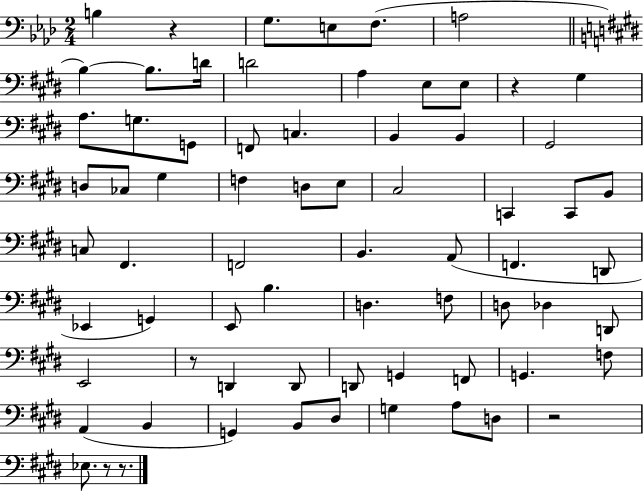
X:1
T:
M:2/4
L:1/8
K:Ab clef=bass
=B,2 z2 | G,3/2 =E, (F,3/2 | =A,4 ||
K:E clef=bass
B,2-) B,3/2 =D/2 | =D4 | A,2 E, E, | z2 G,2 |
A,3/2 =G,3/2 =G,, | =F,, =C,3 | B,,2 B,,2 | G,,4 |
=D, _C, G,2 | =F,2 =D, E, | C,4 | =C,,2 =C,, B,, |
=C, F,,3 | =F,,4 | B,,3 (A,, | =F,,3 =D,, |
_E,,2 =G,,2) | E,, B,3 | =D,3 =F, | =D, _D,2 =D,, |
E,,4 | z =D,,2 =D,, | =D,, =G,,2 =F,, | =G,,3 =F, |
(A,,2 B,,2 | =G,,2) B,, D, | =G,2 A, =D, | z4 |
_E,3/2 z z3/2 |]